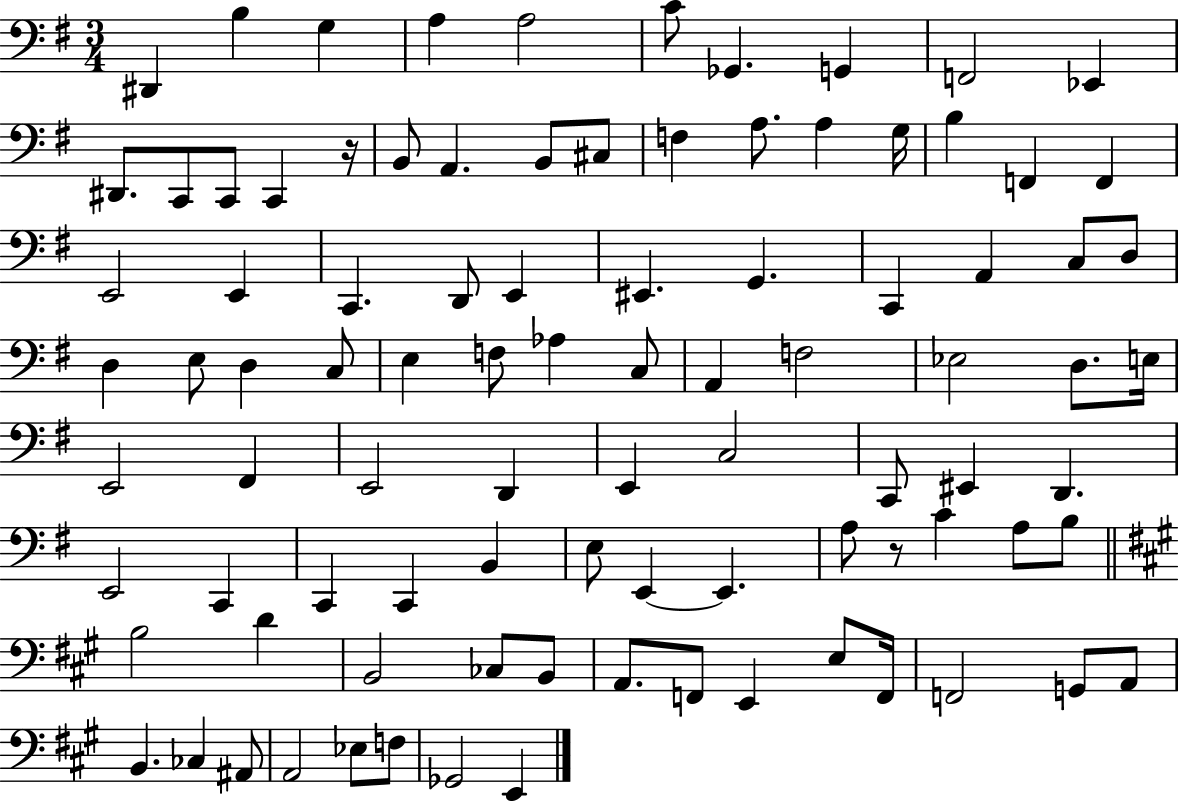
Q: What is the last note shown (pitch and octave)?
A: E2